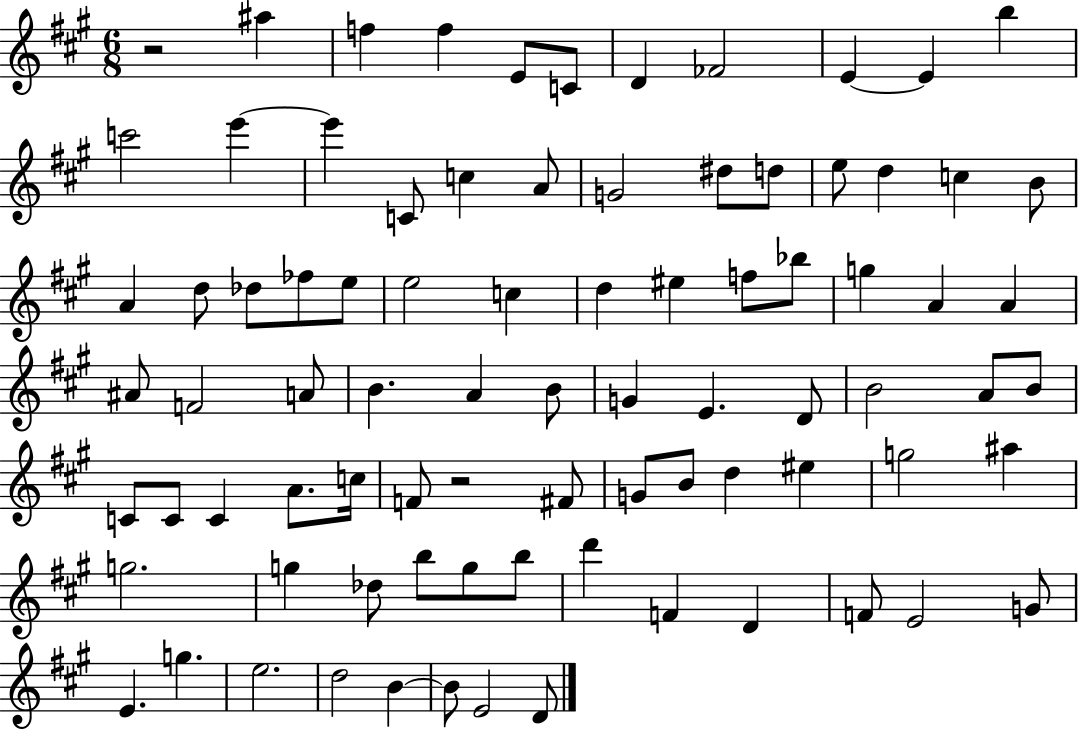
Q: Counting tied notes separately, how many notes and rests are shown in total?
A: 84